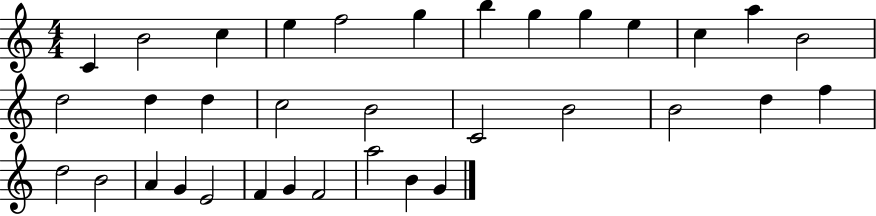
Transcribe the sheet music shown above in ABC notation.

X:1
T:
M:4/4
L:1/8
K:C
C2 B4 c2 | e2 f4 g2 | b2 g2 g2 e2 | c2 a2 B4 |
d4 d2 d2 | c4 B4 | C4 B4 | B4 d2 f2 |
d4 B4 | A2 G2 E4 | F2 G2 F4 | a4 B2 G2 |]